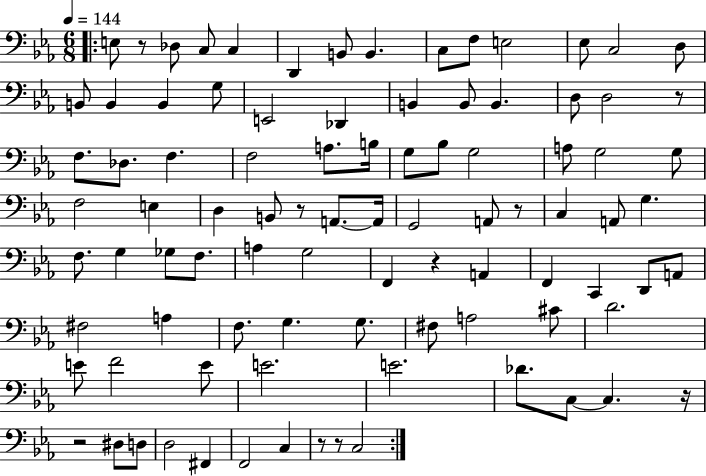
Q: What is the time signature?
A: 6/8